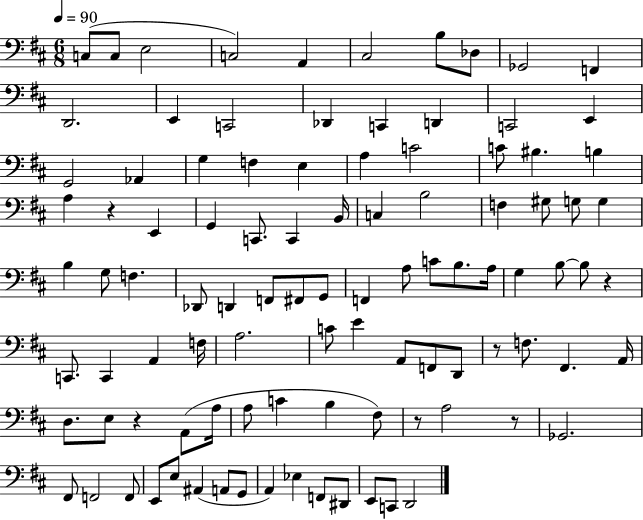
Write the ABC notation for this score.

X:1
T:
M:6/8
L:1/8
Q:1/4=90
K:D clef=bass
(=C, =C, E,4 | =C,4) A,,2 | C,4 B, _D, | _G,,4 =F,,2 |
D,,6 | E,,2 =C,,4 | _D,,2 =C,,2 =D,,2 | =C,,4 E,,2 |
G,,4 _A,,2 | G,2 =F,2 E,2 | A,2 =C4 | =C ^B,3 =B,2 |
A,2 z2 E,,2 | G,,2 =C,,3/2 =C,,2 B,,/2 | =C,2 B,4 | =F,2 ^G, =G, =G,2 |
B,2 G, =F,3 | _D,, =D,,2 =F,, ^F,, G,, | =F,,2 A, =C B,3/2 A,/2 | G,2 B,- B, z2 |
=C,,3/2 =C,,2 A,,2 =F,/2 | A,6 | =C E2 A,, =F,, D,, | z =F,3/2 ^F,,3 A,,/2 |
D,3/2 E, z2 (A,, A,/2 | A, =C2 B,2 F,) | z A,4 z | _G,,6 |
F,, =F,,4 =F,, | E,, E, (^A,,2 =A,, G,, | A,,2) _E,2 =F,, ^D,, | E,, =C,, D,,4 |]